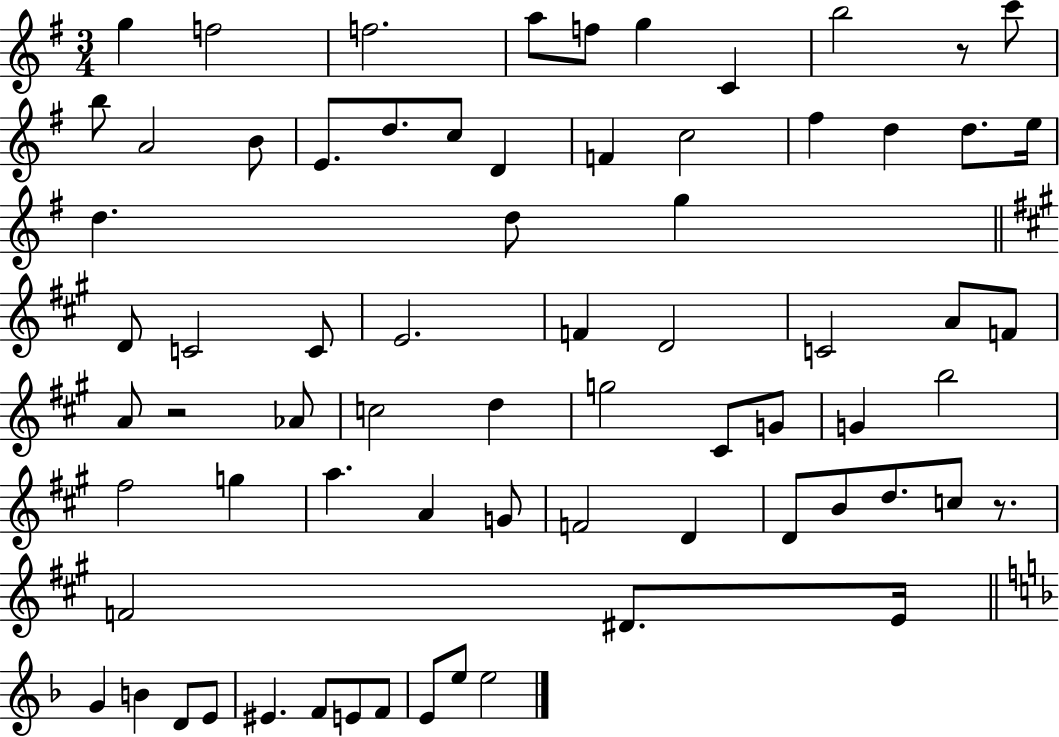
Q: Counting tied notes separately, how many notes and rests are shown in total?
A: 71